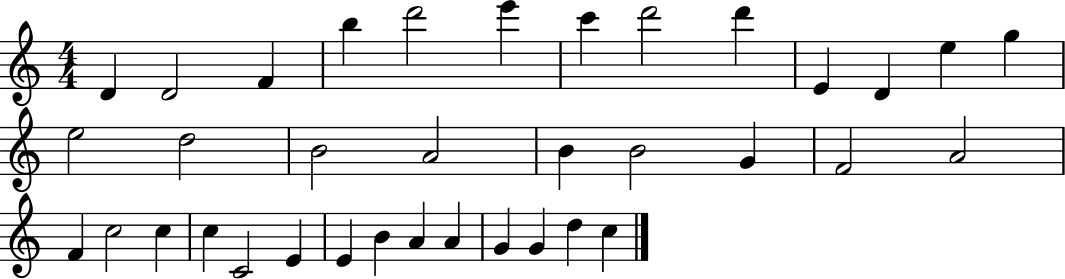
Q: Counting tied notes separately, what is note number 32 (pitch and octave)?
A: A4